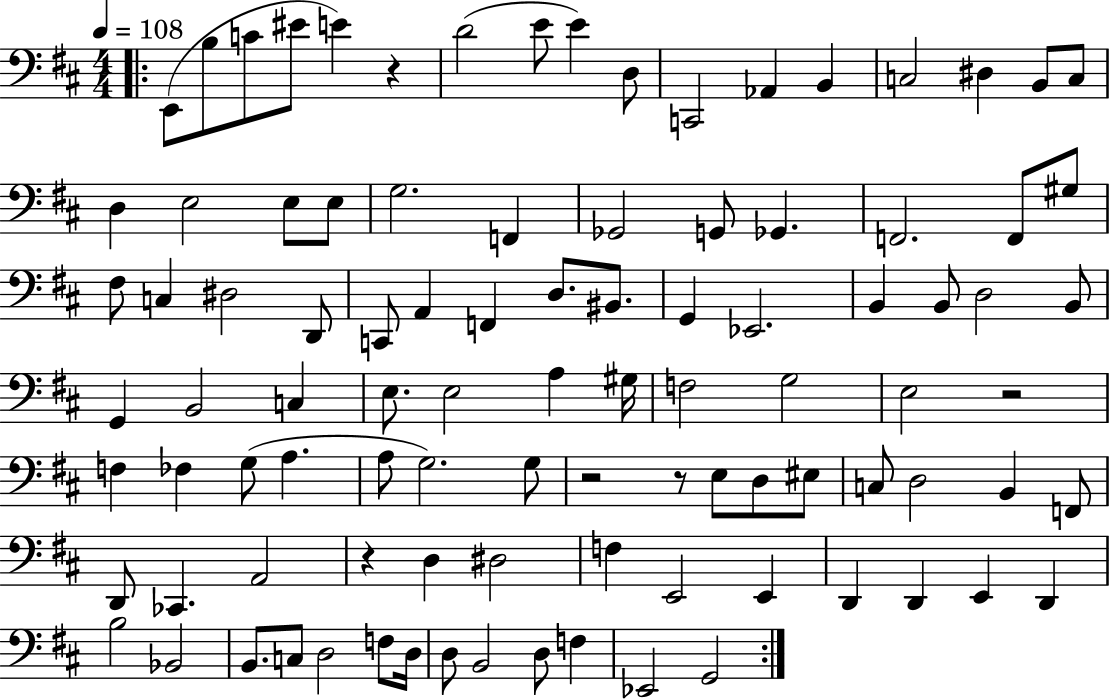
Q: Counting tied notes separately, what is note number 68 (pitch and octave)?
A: D2